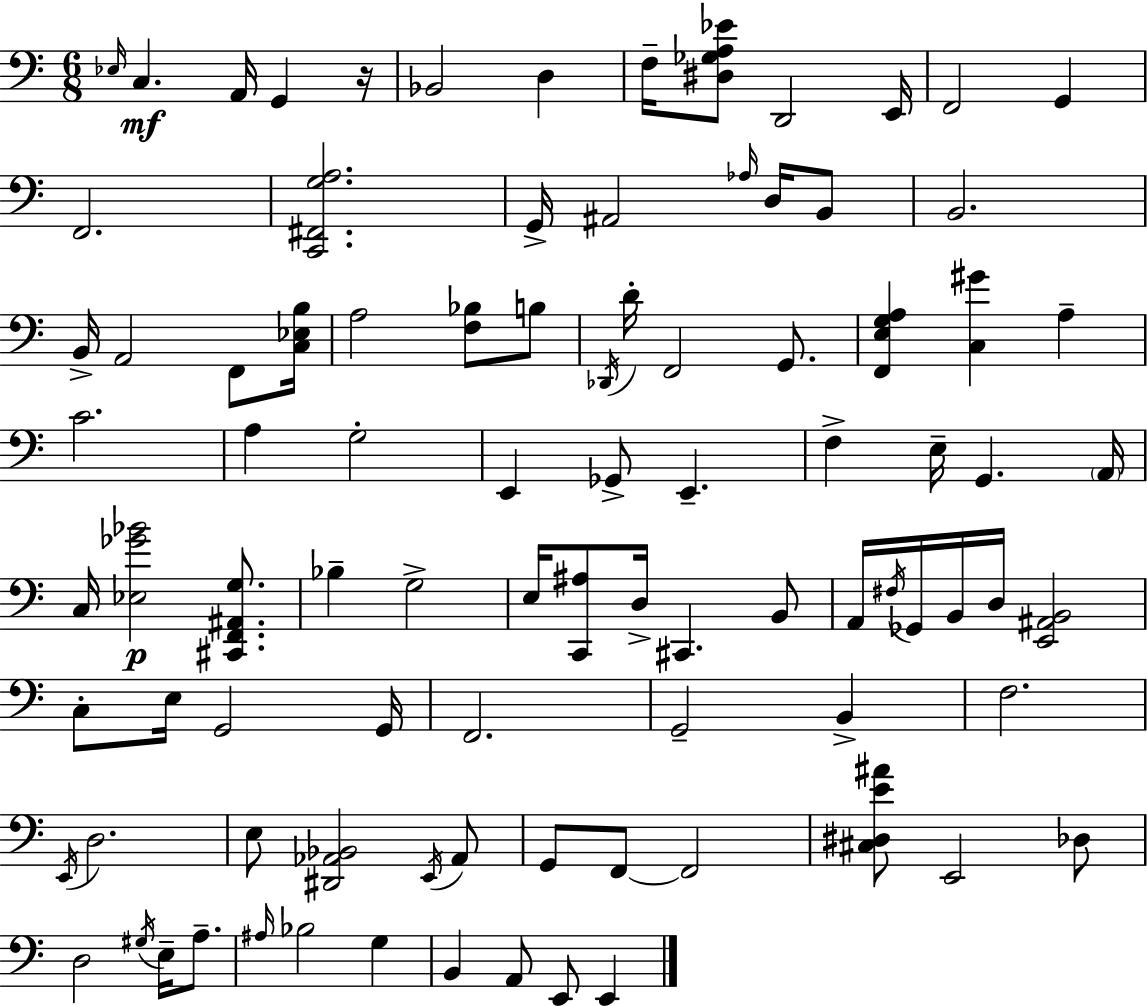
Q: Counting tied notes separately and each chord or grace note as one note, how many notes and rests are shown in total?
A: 92